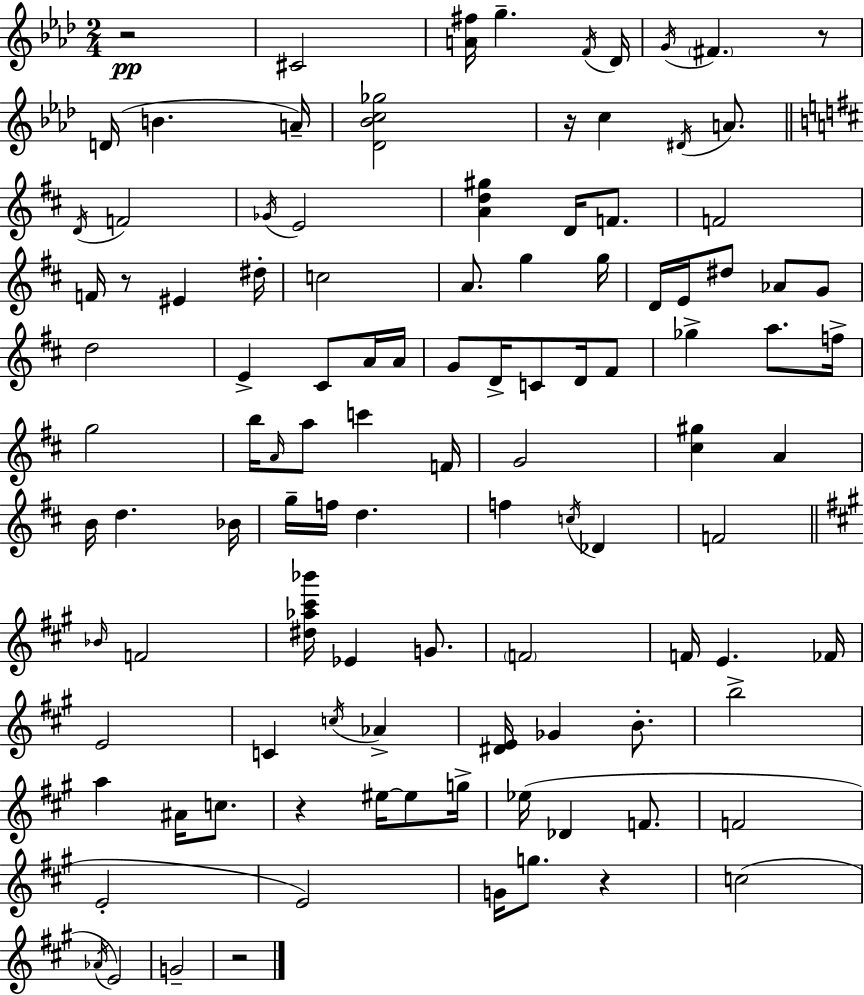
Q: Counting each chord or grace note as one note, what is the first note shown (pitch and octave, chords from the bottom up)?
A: C#4